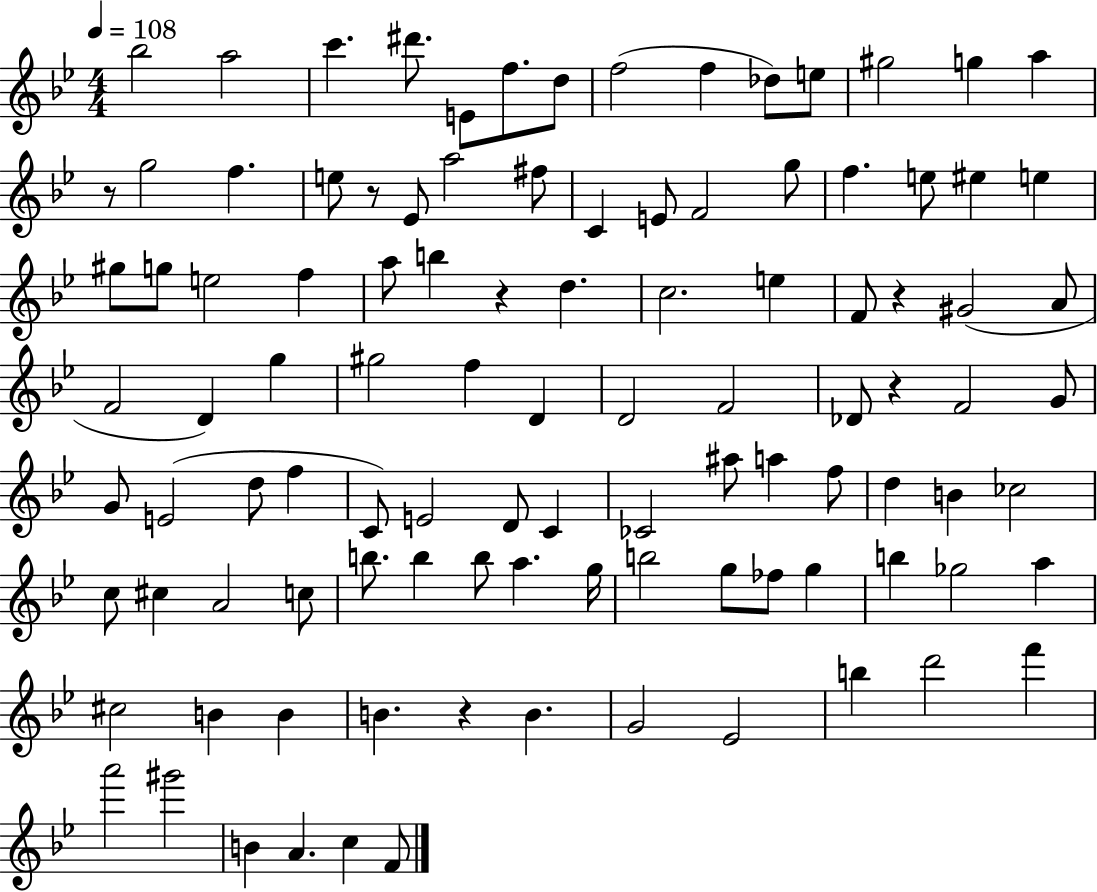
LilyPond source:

{
  \clef treble
  \numericTimeSignature
  \time 4/4
  \key bes \major
  \tempo 4 = 108
  bes''2 a''2 | c'''4. dis'''8. e'8 f''8. d''8 | f''2( f''4 des''8) e''8 | gis''2 g''4 a''4 | \break r8 g''2 f''4. | e''8 r8 ees'8 a''2 fis''8 | c'4 e'8 f'2 g''8 | f''4. e''8 eis''4 e''4 | \break gis''8 g''8 e''2 f''4 | a''8 b''4 r4 d''4. | c''2. e''4 | f'8 r4 gis'2( a'8 | \break f'2 d'4) g''4 | gis''2 f''4 d'4 | d'2 f'2 | des'8 r4 f'2 g'8 | \break g'8 e'2( d''8 f''4 | c'8) e'2 d'8 c'4 | ces'2 ais''8 a''4 f''8 | d''4 b'4 ces''2 | \break c''8 cis''4 a'2 c''8 | b''8. b''4 b''8 a''4. g''16 | b''2 g''8 fes''8 g''4 | b''4 ges''2 a''4 | \break cis''2 b'4 b'4 | b'4. r4 b'4. | g'2 ees'2 | b''4 d'''2 f'''4 | \break a'''2 gis'''2 | b'4 a'4. c''4 f'8 | \bar "|."
}